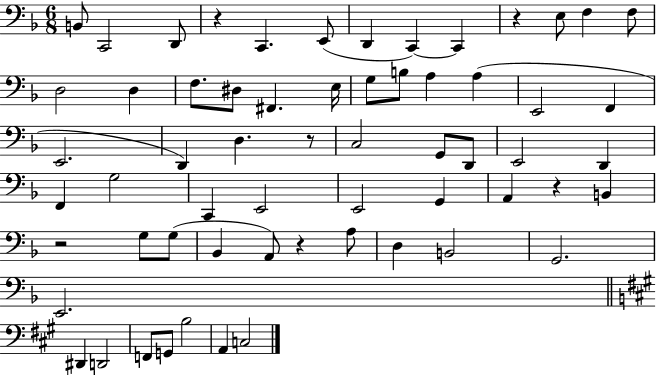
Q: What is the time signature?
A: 6/8